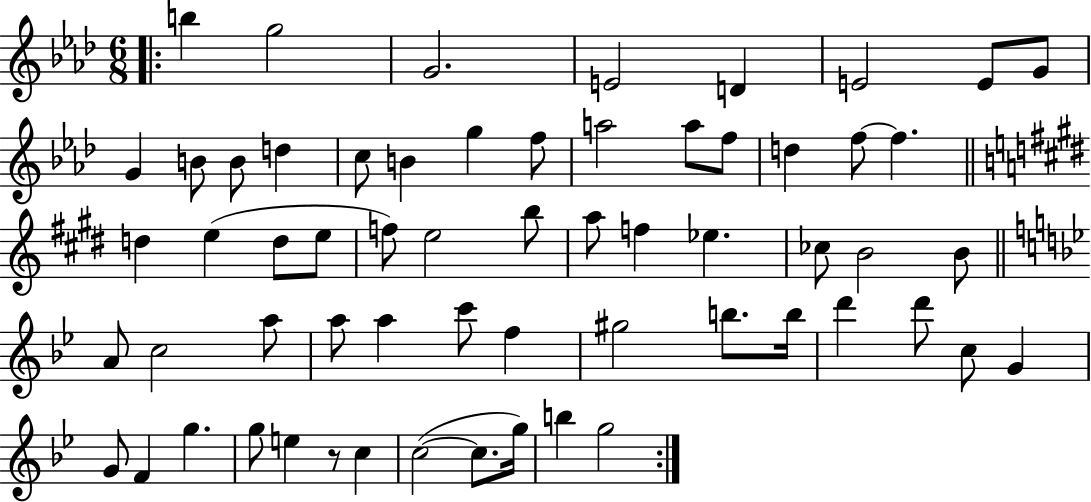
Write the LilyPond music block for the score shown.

{
  \clef treble
  \numericTimeSignature
  \time 6/8
  \key aes \major
  \repeat volta 2 { \bar ".|:" b''4 g''2 | g'2. | e'2 d'4 | e'2 e'8 g'8 | \break g'4 b'8 b'8 d''4 | c''8 b'4 g''4 f''8 | a''2 a''8 f''8 | d''4 f''8~ f''4. | \break \bar "||" \break \key e \major d''4 e''4( d''8 e''8 | f''8) e''2 b''8 | a''8 f''4 ees''4. | ces''8 b'2 b'8 | \break \bar "||" \break \key g \minor a'8 c''2 a''8 | a''8 a''4 c'''8 f''4 | gis''2 b''8. b''16 | d'''4 d'''8 c''8 g'4 | \break g'8 f'4 g''4. | g''8 e''4 r8 c''4 | c''2~( c''8. g''16) | b''4 g''2 | \break }
}